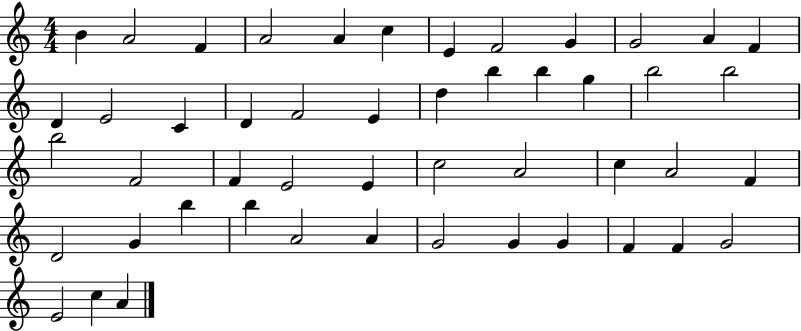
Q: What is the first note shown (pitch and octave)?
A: B4